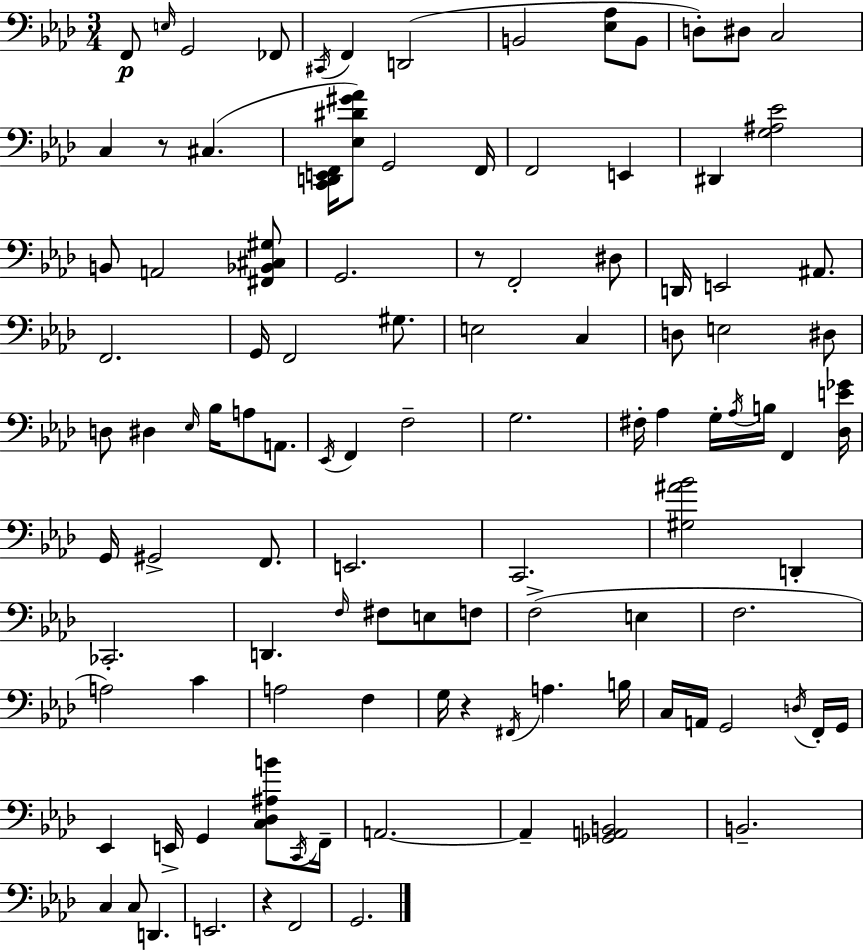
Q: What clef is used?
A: bass